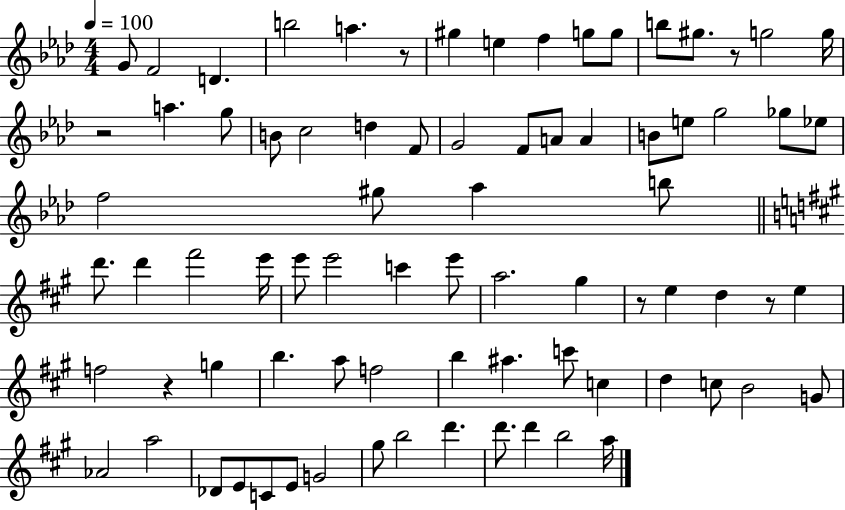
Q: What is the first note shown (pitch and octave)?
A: G4